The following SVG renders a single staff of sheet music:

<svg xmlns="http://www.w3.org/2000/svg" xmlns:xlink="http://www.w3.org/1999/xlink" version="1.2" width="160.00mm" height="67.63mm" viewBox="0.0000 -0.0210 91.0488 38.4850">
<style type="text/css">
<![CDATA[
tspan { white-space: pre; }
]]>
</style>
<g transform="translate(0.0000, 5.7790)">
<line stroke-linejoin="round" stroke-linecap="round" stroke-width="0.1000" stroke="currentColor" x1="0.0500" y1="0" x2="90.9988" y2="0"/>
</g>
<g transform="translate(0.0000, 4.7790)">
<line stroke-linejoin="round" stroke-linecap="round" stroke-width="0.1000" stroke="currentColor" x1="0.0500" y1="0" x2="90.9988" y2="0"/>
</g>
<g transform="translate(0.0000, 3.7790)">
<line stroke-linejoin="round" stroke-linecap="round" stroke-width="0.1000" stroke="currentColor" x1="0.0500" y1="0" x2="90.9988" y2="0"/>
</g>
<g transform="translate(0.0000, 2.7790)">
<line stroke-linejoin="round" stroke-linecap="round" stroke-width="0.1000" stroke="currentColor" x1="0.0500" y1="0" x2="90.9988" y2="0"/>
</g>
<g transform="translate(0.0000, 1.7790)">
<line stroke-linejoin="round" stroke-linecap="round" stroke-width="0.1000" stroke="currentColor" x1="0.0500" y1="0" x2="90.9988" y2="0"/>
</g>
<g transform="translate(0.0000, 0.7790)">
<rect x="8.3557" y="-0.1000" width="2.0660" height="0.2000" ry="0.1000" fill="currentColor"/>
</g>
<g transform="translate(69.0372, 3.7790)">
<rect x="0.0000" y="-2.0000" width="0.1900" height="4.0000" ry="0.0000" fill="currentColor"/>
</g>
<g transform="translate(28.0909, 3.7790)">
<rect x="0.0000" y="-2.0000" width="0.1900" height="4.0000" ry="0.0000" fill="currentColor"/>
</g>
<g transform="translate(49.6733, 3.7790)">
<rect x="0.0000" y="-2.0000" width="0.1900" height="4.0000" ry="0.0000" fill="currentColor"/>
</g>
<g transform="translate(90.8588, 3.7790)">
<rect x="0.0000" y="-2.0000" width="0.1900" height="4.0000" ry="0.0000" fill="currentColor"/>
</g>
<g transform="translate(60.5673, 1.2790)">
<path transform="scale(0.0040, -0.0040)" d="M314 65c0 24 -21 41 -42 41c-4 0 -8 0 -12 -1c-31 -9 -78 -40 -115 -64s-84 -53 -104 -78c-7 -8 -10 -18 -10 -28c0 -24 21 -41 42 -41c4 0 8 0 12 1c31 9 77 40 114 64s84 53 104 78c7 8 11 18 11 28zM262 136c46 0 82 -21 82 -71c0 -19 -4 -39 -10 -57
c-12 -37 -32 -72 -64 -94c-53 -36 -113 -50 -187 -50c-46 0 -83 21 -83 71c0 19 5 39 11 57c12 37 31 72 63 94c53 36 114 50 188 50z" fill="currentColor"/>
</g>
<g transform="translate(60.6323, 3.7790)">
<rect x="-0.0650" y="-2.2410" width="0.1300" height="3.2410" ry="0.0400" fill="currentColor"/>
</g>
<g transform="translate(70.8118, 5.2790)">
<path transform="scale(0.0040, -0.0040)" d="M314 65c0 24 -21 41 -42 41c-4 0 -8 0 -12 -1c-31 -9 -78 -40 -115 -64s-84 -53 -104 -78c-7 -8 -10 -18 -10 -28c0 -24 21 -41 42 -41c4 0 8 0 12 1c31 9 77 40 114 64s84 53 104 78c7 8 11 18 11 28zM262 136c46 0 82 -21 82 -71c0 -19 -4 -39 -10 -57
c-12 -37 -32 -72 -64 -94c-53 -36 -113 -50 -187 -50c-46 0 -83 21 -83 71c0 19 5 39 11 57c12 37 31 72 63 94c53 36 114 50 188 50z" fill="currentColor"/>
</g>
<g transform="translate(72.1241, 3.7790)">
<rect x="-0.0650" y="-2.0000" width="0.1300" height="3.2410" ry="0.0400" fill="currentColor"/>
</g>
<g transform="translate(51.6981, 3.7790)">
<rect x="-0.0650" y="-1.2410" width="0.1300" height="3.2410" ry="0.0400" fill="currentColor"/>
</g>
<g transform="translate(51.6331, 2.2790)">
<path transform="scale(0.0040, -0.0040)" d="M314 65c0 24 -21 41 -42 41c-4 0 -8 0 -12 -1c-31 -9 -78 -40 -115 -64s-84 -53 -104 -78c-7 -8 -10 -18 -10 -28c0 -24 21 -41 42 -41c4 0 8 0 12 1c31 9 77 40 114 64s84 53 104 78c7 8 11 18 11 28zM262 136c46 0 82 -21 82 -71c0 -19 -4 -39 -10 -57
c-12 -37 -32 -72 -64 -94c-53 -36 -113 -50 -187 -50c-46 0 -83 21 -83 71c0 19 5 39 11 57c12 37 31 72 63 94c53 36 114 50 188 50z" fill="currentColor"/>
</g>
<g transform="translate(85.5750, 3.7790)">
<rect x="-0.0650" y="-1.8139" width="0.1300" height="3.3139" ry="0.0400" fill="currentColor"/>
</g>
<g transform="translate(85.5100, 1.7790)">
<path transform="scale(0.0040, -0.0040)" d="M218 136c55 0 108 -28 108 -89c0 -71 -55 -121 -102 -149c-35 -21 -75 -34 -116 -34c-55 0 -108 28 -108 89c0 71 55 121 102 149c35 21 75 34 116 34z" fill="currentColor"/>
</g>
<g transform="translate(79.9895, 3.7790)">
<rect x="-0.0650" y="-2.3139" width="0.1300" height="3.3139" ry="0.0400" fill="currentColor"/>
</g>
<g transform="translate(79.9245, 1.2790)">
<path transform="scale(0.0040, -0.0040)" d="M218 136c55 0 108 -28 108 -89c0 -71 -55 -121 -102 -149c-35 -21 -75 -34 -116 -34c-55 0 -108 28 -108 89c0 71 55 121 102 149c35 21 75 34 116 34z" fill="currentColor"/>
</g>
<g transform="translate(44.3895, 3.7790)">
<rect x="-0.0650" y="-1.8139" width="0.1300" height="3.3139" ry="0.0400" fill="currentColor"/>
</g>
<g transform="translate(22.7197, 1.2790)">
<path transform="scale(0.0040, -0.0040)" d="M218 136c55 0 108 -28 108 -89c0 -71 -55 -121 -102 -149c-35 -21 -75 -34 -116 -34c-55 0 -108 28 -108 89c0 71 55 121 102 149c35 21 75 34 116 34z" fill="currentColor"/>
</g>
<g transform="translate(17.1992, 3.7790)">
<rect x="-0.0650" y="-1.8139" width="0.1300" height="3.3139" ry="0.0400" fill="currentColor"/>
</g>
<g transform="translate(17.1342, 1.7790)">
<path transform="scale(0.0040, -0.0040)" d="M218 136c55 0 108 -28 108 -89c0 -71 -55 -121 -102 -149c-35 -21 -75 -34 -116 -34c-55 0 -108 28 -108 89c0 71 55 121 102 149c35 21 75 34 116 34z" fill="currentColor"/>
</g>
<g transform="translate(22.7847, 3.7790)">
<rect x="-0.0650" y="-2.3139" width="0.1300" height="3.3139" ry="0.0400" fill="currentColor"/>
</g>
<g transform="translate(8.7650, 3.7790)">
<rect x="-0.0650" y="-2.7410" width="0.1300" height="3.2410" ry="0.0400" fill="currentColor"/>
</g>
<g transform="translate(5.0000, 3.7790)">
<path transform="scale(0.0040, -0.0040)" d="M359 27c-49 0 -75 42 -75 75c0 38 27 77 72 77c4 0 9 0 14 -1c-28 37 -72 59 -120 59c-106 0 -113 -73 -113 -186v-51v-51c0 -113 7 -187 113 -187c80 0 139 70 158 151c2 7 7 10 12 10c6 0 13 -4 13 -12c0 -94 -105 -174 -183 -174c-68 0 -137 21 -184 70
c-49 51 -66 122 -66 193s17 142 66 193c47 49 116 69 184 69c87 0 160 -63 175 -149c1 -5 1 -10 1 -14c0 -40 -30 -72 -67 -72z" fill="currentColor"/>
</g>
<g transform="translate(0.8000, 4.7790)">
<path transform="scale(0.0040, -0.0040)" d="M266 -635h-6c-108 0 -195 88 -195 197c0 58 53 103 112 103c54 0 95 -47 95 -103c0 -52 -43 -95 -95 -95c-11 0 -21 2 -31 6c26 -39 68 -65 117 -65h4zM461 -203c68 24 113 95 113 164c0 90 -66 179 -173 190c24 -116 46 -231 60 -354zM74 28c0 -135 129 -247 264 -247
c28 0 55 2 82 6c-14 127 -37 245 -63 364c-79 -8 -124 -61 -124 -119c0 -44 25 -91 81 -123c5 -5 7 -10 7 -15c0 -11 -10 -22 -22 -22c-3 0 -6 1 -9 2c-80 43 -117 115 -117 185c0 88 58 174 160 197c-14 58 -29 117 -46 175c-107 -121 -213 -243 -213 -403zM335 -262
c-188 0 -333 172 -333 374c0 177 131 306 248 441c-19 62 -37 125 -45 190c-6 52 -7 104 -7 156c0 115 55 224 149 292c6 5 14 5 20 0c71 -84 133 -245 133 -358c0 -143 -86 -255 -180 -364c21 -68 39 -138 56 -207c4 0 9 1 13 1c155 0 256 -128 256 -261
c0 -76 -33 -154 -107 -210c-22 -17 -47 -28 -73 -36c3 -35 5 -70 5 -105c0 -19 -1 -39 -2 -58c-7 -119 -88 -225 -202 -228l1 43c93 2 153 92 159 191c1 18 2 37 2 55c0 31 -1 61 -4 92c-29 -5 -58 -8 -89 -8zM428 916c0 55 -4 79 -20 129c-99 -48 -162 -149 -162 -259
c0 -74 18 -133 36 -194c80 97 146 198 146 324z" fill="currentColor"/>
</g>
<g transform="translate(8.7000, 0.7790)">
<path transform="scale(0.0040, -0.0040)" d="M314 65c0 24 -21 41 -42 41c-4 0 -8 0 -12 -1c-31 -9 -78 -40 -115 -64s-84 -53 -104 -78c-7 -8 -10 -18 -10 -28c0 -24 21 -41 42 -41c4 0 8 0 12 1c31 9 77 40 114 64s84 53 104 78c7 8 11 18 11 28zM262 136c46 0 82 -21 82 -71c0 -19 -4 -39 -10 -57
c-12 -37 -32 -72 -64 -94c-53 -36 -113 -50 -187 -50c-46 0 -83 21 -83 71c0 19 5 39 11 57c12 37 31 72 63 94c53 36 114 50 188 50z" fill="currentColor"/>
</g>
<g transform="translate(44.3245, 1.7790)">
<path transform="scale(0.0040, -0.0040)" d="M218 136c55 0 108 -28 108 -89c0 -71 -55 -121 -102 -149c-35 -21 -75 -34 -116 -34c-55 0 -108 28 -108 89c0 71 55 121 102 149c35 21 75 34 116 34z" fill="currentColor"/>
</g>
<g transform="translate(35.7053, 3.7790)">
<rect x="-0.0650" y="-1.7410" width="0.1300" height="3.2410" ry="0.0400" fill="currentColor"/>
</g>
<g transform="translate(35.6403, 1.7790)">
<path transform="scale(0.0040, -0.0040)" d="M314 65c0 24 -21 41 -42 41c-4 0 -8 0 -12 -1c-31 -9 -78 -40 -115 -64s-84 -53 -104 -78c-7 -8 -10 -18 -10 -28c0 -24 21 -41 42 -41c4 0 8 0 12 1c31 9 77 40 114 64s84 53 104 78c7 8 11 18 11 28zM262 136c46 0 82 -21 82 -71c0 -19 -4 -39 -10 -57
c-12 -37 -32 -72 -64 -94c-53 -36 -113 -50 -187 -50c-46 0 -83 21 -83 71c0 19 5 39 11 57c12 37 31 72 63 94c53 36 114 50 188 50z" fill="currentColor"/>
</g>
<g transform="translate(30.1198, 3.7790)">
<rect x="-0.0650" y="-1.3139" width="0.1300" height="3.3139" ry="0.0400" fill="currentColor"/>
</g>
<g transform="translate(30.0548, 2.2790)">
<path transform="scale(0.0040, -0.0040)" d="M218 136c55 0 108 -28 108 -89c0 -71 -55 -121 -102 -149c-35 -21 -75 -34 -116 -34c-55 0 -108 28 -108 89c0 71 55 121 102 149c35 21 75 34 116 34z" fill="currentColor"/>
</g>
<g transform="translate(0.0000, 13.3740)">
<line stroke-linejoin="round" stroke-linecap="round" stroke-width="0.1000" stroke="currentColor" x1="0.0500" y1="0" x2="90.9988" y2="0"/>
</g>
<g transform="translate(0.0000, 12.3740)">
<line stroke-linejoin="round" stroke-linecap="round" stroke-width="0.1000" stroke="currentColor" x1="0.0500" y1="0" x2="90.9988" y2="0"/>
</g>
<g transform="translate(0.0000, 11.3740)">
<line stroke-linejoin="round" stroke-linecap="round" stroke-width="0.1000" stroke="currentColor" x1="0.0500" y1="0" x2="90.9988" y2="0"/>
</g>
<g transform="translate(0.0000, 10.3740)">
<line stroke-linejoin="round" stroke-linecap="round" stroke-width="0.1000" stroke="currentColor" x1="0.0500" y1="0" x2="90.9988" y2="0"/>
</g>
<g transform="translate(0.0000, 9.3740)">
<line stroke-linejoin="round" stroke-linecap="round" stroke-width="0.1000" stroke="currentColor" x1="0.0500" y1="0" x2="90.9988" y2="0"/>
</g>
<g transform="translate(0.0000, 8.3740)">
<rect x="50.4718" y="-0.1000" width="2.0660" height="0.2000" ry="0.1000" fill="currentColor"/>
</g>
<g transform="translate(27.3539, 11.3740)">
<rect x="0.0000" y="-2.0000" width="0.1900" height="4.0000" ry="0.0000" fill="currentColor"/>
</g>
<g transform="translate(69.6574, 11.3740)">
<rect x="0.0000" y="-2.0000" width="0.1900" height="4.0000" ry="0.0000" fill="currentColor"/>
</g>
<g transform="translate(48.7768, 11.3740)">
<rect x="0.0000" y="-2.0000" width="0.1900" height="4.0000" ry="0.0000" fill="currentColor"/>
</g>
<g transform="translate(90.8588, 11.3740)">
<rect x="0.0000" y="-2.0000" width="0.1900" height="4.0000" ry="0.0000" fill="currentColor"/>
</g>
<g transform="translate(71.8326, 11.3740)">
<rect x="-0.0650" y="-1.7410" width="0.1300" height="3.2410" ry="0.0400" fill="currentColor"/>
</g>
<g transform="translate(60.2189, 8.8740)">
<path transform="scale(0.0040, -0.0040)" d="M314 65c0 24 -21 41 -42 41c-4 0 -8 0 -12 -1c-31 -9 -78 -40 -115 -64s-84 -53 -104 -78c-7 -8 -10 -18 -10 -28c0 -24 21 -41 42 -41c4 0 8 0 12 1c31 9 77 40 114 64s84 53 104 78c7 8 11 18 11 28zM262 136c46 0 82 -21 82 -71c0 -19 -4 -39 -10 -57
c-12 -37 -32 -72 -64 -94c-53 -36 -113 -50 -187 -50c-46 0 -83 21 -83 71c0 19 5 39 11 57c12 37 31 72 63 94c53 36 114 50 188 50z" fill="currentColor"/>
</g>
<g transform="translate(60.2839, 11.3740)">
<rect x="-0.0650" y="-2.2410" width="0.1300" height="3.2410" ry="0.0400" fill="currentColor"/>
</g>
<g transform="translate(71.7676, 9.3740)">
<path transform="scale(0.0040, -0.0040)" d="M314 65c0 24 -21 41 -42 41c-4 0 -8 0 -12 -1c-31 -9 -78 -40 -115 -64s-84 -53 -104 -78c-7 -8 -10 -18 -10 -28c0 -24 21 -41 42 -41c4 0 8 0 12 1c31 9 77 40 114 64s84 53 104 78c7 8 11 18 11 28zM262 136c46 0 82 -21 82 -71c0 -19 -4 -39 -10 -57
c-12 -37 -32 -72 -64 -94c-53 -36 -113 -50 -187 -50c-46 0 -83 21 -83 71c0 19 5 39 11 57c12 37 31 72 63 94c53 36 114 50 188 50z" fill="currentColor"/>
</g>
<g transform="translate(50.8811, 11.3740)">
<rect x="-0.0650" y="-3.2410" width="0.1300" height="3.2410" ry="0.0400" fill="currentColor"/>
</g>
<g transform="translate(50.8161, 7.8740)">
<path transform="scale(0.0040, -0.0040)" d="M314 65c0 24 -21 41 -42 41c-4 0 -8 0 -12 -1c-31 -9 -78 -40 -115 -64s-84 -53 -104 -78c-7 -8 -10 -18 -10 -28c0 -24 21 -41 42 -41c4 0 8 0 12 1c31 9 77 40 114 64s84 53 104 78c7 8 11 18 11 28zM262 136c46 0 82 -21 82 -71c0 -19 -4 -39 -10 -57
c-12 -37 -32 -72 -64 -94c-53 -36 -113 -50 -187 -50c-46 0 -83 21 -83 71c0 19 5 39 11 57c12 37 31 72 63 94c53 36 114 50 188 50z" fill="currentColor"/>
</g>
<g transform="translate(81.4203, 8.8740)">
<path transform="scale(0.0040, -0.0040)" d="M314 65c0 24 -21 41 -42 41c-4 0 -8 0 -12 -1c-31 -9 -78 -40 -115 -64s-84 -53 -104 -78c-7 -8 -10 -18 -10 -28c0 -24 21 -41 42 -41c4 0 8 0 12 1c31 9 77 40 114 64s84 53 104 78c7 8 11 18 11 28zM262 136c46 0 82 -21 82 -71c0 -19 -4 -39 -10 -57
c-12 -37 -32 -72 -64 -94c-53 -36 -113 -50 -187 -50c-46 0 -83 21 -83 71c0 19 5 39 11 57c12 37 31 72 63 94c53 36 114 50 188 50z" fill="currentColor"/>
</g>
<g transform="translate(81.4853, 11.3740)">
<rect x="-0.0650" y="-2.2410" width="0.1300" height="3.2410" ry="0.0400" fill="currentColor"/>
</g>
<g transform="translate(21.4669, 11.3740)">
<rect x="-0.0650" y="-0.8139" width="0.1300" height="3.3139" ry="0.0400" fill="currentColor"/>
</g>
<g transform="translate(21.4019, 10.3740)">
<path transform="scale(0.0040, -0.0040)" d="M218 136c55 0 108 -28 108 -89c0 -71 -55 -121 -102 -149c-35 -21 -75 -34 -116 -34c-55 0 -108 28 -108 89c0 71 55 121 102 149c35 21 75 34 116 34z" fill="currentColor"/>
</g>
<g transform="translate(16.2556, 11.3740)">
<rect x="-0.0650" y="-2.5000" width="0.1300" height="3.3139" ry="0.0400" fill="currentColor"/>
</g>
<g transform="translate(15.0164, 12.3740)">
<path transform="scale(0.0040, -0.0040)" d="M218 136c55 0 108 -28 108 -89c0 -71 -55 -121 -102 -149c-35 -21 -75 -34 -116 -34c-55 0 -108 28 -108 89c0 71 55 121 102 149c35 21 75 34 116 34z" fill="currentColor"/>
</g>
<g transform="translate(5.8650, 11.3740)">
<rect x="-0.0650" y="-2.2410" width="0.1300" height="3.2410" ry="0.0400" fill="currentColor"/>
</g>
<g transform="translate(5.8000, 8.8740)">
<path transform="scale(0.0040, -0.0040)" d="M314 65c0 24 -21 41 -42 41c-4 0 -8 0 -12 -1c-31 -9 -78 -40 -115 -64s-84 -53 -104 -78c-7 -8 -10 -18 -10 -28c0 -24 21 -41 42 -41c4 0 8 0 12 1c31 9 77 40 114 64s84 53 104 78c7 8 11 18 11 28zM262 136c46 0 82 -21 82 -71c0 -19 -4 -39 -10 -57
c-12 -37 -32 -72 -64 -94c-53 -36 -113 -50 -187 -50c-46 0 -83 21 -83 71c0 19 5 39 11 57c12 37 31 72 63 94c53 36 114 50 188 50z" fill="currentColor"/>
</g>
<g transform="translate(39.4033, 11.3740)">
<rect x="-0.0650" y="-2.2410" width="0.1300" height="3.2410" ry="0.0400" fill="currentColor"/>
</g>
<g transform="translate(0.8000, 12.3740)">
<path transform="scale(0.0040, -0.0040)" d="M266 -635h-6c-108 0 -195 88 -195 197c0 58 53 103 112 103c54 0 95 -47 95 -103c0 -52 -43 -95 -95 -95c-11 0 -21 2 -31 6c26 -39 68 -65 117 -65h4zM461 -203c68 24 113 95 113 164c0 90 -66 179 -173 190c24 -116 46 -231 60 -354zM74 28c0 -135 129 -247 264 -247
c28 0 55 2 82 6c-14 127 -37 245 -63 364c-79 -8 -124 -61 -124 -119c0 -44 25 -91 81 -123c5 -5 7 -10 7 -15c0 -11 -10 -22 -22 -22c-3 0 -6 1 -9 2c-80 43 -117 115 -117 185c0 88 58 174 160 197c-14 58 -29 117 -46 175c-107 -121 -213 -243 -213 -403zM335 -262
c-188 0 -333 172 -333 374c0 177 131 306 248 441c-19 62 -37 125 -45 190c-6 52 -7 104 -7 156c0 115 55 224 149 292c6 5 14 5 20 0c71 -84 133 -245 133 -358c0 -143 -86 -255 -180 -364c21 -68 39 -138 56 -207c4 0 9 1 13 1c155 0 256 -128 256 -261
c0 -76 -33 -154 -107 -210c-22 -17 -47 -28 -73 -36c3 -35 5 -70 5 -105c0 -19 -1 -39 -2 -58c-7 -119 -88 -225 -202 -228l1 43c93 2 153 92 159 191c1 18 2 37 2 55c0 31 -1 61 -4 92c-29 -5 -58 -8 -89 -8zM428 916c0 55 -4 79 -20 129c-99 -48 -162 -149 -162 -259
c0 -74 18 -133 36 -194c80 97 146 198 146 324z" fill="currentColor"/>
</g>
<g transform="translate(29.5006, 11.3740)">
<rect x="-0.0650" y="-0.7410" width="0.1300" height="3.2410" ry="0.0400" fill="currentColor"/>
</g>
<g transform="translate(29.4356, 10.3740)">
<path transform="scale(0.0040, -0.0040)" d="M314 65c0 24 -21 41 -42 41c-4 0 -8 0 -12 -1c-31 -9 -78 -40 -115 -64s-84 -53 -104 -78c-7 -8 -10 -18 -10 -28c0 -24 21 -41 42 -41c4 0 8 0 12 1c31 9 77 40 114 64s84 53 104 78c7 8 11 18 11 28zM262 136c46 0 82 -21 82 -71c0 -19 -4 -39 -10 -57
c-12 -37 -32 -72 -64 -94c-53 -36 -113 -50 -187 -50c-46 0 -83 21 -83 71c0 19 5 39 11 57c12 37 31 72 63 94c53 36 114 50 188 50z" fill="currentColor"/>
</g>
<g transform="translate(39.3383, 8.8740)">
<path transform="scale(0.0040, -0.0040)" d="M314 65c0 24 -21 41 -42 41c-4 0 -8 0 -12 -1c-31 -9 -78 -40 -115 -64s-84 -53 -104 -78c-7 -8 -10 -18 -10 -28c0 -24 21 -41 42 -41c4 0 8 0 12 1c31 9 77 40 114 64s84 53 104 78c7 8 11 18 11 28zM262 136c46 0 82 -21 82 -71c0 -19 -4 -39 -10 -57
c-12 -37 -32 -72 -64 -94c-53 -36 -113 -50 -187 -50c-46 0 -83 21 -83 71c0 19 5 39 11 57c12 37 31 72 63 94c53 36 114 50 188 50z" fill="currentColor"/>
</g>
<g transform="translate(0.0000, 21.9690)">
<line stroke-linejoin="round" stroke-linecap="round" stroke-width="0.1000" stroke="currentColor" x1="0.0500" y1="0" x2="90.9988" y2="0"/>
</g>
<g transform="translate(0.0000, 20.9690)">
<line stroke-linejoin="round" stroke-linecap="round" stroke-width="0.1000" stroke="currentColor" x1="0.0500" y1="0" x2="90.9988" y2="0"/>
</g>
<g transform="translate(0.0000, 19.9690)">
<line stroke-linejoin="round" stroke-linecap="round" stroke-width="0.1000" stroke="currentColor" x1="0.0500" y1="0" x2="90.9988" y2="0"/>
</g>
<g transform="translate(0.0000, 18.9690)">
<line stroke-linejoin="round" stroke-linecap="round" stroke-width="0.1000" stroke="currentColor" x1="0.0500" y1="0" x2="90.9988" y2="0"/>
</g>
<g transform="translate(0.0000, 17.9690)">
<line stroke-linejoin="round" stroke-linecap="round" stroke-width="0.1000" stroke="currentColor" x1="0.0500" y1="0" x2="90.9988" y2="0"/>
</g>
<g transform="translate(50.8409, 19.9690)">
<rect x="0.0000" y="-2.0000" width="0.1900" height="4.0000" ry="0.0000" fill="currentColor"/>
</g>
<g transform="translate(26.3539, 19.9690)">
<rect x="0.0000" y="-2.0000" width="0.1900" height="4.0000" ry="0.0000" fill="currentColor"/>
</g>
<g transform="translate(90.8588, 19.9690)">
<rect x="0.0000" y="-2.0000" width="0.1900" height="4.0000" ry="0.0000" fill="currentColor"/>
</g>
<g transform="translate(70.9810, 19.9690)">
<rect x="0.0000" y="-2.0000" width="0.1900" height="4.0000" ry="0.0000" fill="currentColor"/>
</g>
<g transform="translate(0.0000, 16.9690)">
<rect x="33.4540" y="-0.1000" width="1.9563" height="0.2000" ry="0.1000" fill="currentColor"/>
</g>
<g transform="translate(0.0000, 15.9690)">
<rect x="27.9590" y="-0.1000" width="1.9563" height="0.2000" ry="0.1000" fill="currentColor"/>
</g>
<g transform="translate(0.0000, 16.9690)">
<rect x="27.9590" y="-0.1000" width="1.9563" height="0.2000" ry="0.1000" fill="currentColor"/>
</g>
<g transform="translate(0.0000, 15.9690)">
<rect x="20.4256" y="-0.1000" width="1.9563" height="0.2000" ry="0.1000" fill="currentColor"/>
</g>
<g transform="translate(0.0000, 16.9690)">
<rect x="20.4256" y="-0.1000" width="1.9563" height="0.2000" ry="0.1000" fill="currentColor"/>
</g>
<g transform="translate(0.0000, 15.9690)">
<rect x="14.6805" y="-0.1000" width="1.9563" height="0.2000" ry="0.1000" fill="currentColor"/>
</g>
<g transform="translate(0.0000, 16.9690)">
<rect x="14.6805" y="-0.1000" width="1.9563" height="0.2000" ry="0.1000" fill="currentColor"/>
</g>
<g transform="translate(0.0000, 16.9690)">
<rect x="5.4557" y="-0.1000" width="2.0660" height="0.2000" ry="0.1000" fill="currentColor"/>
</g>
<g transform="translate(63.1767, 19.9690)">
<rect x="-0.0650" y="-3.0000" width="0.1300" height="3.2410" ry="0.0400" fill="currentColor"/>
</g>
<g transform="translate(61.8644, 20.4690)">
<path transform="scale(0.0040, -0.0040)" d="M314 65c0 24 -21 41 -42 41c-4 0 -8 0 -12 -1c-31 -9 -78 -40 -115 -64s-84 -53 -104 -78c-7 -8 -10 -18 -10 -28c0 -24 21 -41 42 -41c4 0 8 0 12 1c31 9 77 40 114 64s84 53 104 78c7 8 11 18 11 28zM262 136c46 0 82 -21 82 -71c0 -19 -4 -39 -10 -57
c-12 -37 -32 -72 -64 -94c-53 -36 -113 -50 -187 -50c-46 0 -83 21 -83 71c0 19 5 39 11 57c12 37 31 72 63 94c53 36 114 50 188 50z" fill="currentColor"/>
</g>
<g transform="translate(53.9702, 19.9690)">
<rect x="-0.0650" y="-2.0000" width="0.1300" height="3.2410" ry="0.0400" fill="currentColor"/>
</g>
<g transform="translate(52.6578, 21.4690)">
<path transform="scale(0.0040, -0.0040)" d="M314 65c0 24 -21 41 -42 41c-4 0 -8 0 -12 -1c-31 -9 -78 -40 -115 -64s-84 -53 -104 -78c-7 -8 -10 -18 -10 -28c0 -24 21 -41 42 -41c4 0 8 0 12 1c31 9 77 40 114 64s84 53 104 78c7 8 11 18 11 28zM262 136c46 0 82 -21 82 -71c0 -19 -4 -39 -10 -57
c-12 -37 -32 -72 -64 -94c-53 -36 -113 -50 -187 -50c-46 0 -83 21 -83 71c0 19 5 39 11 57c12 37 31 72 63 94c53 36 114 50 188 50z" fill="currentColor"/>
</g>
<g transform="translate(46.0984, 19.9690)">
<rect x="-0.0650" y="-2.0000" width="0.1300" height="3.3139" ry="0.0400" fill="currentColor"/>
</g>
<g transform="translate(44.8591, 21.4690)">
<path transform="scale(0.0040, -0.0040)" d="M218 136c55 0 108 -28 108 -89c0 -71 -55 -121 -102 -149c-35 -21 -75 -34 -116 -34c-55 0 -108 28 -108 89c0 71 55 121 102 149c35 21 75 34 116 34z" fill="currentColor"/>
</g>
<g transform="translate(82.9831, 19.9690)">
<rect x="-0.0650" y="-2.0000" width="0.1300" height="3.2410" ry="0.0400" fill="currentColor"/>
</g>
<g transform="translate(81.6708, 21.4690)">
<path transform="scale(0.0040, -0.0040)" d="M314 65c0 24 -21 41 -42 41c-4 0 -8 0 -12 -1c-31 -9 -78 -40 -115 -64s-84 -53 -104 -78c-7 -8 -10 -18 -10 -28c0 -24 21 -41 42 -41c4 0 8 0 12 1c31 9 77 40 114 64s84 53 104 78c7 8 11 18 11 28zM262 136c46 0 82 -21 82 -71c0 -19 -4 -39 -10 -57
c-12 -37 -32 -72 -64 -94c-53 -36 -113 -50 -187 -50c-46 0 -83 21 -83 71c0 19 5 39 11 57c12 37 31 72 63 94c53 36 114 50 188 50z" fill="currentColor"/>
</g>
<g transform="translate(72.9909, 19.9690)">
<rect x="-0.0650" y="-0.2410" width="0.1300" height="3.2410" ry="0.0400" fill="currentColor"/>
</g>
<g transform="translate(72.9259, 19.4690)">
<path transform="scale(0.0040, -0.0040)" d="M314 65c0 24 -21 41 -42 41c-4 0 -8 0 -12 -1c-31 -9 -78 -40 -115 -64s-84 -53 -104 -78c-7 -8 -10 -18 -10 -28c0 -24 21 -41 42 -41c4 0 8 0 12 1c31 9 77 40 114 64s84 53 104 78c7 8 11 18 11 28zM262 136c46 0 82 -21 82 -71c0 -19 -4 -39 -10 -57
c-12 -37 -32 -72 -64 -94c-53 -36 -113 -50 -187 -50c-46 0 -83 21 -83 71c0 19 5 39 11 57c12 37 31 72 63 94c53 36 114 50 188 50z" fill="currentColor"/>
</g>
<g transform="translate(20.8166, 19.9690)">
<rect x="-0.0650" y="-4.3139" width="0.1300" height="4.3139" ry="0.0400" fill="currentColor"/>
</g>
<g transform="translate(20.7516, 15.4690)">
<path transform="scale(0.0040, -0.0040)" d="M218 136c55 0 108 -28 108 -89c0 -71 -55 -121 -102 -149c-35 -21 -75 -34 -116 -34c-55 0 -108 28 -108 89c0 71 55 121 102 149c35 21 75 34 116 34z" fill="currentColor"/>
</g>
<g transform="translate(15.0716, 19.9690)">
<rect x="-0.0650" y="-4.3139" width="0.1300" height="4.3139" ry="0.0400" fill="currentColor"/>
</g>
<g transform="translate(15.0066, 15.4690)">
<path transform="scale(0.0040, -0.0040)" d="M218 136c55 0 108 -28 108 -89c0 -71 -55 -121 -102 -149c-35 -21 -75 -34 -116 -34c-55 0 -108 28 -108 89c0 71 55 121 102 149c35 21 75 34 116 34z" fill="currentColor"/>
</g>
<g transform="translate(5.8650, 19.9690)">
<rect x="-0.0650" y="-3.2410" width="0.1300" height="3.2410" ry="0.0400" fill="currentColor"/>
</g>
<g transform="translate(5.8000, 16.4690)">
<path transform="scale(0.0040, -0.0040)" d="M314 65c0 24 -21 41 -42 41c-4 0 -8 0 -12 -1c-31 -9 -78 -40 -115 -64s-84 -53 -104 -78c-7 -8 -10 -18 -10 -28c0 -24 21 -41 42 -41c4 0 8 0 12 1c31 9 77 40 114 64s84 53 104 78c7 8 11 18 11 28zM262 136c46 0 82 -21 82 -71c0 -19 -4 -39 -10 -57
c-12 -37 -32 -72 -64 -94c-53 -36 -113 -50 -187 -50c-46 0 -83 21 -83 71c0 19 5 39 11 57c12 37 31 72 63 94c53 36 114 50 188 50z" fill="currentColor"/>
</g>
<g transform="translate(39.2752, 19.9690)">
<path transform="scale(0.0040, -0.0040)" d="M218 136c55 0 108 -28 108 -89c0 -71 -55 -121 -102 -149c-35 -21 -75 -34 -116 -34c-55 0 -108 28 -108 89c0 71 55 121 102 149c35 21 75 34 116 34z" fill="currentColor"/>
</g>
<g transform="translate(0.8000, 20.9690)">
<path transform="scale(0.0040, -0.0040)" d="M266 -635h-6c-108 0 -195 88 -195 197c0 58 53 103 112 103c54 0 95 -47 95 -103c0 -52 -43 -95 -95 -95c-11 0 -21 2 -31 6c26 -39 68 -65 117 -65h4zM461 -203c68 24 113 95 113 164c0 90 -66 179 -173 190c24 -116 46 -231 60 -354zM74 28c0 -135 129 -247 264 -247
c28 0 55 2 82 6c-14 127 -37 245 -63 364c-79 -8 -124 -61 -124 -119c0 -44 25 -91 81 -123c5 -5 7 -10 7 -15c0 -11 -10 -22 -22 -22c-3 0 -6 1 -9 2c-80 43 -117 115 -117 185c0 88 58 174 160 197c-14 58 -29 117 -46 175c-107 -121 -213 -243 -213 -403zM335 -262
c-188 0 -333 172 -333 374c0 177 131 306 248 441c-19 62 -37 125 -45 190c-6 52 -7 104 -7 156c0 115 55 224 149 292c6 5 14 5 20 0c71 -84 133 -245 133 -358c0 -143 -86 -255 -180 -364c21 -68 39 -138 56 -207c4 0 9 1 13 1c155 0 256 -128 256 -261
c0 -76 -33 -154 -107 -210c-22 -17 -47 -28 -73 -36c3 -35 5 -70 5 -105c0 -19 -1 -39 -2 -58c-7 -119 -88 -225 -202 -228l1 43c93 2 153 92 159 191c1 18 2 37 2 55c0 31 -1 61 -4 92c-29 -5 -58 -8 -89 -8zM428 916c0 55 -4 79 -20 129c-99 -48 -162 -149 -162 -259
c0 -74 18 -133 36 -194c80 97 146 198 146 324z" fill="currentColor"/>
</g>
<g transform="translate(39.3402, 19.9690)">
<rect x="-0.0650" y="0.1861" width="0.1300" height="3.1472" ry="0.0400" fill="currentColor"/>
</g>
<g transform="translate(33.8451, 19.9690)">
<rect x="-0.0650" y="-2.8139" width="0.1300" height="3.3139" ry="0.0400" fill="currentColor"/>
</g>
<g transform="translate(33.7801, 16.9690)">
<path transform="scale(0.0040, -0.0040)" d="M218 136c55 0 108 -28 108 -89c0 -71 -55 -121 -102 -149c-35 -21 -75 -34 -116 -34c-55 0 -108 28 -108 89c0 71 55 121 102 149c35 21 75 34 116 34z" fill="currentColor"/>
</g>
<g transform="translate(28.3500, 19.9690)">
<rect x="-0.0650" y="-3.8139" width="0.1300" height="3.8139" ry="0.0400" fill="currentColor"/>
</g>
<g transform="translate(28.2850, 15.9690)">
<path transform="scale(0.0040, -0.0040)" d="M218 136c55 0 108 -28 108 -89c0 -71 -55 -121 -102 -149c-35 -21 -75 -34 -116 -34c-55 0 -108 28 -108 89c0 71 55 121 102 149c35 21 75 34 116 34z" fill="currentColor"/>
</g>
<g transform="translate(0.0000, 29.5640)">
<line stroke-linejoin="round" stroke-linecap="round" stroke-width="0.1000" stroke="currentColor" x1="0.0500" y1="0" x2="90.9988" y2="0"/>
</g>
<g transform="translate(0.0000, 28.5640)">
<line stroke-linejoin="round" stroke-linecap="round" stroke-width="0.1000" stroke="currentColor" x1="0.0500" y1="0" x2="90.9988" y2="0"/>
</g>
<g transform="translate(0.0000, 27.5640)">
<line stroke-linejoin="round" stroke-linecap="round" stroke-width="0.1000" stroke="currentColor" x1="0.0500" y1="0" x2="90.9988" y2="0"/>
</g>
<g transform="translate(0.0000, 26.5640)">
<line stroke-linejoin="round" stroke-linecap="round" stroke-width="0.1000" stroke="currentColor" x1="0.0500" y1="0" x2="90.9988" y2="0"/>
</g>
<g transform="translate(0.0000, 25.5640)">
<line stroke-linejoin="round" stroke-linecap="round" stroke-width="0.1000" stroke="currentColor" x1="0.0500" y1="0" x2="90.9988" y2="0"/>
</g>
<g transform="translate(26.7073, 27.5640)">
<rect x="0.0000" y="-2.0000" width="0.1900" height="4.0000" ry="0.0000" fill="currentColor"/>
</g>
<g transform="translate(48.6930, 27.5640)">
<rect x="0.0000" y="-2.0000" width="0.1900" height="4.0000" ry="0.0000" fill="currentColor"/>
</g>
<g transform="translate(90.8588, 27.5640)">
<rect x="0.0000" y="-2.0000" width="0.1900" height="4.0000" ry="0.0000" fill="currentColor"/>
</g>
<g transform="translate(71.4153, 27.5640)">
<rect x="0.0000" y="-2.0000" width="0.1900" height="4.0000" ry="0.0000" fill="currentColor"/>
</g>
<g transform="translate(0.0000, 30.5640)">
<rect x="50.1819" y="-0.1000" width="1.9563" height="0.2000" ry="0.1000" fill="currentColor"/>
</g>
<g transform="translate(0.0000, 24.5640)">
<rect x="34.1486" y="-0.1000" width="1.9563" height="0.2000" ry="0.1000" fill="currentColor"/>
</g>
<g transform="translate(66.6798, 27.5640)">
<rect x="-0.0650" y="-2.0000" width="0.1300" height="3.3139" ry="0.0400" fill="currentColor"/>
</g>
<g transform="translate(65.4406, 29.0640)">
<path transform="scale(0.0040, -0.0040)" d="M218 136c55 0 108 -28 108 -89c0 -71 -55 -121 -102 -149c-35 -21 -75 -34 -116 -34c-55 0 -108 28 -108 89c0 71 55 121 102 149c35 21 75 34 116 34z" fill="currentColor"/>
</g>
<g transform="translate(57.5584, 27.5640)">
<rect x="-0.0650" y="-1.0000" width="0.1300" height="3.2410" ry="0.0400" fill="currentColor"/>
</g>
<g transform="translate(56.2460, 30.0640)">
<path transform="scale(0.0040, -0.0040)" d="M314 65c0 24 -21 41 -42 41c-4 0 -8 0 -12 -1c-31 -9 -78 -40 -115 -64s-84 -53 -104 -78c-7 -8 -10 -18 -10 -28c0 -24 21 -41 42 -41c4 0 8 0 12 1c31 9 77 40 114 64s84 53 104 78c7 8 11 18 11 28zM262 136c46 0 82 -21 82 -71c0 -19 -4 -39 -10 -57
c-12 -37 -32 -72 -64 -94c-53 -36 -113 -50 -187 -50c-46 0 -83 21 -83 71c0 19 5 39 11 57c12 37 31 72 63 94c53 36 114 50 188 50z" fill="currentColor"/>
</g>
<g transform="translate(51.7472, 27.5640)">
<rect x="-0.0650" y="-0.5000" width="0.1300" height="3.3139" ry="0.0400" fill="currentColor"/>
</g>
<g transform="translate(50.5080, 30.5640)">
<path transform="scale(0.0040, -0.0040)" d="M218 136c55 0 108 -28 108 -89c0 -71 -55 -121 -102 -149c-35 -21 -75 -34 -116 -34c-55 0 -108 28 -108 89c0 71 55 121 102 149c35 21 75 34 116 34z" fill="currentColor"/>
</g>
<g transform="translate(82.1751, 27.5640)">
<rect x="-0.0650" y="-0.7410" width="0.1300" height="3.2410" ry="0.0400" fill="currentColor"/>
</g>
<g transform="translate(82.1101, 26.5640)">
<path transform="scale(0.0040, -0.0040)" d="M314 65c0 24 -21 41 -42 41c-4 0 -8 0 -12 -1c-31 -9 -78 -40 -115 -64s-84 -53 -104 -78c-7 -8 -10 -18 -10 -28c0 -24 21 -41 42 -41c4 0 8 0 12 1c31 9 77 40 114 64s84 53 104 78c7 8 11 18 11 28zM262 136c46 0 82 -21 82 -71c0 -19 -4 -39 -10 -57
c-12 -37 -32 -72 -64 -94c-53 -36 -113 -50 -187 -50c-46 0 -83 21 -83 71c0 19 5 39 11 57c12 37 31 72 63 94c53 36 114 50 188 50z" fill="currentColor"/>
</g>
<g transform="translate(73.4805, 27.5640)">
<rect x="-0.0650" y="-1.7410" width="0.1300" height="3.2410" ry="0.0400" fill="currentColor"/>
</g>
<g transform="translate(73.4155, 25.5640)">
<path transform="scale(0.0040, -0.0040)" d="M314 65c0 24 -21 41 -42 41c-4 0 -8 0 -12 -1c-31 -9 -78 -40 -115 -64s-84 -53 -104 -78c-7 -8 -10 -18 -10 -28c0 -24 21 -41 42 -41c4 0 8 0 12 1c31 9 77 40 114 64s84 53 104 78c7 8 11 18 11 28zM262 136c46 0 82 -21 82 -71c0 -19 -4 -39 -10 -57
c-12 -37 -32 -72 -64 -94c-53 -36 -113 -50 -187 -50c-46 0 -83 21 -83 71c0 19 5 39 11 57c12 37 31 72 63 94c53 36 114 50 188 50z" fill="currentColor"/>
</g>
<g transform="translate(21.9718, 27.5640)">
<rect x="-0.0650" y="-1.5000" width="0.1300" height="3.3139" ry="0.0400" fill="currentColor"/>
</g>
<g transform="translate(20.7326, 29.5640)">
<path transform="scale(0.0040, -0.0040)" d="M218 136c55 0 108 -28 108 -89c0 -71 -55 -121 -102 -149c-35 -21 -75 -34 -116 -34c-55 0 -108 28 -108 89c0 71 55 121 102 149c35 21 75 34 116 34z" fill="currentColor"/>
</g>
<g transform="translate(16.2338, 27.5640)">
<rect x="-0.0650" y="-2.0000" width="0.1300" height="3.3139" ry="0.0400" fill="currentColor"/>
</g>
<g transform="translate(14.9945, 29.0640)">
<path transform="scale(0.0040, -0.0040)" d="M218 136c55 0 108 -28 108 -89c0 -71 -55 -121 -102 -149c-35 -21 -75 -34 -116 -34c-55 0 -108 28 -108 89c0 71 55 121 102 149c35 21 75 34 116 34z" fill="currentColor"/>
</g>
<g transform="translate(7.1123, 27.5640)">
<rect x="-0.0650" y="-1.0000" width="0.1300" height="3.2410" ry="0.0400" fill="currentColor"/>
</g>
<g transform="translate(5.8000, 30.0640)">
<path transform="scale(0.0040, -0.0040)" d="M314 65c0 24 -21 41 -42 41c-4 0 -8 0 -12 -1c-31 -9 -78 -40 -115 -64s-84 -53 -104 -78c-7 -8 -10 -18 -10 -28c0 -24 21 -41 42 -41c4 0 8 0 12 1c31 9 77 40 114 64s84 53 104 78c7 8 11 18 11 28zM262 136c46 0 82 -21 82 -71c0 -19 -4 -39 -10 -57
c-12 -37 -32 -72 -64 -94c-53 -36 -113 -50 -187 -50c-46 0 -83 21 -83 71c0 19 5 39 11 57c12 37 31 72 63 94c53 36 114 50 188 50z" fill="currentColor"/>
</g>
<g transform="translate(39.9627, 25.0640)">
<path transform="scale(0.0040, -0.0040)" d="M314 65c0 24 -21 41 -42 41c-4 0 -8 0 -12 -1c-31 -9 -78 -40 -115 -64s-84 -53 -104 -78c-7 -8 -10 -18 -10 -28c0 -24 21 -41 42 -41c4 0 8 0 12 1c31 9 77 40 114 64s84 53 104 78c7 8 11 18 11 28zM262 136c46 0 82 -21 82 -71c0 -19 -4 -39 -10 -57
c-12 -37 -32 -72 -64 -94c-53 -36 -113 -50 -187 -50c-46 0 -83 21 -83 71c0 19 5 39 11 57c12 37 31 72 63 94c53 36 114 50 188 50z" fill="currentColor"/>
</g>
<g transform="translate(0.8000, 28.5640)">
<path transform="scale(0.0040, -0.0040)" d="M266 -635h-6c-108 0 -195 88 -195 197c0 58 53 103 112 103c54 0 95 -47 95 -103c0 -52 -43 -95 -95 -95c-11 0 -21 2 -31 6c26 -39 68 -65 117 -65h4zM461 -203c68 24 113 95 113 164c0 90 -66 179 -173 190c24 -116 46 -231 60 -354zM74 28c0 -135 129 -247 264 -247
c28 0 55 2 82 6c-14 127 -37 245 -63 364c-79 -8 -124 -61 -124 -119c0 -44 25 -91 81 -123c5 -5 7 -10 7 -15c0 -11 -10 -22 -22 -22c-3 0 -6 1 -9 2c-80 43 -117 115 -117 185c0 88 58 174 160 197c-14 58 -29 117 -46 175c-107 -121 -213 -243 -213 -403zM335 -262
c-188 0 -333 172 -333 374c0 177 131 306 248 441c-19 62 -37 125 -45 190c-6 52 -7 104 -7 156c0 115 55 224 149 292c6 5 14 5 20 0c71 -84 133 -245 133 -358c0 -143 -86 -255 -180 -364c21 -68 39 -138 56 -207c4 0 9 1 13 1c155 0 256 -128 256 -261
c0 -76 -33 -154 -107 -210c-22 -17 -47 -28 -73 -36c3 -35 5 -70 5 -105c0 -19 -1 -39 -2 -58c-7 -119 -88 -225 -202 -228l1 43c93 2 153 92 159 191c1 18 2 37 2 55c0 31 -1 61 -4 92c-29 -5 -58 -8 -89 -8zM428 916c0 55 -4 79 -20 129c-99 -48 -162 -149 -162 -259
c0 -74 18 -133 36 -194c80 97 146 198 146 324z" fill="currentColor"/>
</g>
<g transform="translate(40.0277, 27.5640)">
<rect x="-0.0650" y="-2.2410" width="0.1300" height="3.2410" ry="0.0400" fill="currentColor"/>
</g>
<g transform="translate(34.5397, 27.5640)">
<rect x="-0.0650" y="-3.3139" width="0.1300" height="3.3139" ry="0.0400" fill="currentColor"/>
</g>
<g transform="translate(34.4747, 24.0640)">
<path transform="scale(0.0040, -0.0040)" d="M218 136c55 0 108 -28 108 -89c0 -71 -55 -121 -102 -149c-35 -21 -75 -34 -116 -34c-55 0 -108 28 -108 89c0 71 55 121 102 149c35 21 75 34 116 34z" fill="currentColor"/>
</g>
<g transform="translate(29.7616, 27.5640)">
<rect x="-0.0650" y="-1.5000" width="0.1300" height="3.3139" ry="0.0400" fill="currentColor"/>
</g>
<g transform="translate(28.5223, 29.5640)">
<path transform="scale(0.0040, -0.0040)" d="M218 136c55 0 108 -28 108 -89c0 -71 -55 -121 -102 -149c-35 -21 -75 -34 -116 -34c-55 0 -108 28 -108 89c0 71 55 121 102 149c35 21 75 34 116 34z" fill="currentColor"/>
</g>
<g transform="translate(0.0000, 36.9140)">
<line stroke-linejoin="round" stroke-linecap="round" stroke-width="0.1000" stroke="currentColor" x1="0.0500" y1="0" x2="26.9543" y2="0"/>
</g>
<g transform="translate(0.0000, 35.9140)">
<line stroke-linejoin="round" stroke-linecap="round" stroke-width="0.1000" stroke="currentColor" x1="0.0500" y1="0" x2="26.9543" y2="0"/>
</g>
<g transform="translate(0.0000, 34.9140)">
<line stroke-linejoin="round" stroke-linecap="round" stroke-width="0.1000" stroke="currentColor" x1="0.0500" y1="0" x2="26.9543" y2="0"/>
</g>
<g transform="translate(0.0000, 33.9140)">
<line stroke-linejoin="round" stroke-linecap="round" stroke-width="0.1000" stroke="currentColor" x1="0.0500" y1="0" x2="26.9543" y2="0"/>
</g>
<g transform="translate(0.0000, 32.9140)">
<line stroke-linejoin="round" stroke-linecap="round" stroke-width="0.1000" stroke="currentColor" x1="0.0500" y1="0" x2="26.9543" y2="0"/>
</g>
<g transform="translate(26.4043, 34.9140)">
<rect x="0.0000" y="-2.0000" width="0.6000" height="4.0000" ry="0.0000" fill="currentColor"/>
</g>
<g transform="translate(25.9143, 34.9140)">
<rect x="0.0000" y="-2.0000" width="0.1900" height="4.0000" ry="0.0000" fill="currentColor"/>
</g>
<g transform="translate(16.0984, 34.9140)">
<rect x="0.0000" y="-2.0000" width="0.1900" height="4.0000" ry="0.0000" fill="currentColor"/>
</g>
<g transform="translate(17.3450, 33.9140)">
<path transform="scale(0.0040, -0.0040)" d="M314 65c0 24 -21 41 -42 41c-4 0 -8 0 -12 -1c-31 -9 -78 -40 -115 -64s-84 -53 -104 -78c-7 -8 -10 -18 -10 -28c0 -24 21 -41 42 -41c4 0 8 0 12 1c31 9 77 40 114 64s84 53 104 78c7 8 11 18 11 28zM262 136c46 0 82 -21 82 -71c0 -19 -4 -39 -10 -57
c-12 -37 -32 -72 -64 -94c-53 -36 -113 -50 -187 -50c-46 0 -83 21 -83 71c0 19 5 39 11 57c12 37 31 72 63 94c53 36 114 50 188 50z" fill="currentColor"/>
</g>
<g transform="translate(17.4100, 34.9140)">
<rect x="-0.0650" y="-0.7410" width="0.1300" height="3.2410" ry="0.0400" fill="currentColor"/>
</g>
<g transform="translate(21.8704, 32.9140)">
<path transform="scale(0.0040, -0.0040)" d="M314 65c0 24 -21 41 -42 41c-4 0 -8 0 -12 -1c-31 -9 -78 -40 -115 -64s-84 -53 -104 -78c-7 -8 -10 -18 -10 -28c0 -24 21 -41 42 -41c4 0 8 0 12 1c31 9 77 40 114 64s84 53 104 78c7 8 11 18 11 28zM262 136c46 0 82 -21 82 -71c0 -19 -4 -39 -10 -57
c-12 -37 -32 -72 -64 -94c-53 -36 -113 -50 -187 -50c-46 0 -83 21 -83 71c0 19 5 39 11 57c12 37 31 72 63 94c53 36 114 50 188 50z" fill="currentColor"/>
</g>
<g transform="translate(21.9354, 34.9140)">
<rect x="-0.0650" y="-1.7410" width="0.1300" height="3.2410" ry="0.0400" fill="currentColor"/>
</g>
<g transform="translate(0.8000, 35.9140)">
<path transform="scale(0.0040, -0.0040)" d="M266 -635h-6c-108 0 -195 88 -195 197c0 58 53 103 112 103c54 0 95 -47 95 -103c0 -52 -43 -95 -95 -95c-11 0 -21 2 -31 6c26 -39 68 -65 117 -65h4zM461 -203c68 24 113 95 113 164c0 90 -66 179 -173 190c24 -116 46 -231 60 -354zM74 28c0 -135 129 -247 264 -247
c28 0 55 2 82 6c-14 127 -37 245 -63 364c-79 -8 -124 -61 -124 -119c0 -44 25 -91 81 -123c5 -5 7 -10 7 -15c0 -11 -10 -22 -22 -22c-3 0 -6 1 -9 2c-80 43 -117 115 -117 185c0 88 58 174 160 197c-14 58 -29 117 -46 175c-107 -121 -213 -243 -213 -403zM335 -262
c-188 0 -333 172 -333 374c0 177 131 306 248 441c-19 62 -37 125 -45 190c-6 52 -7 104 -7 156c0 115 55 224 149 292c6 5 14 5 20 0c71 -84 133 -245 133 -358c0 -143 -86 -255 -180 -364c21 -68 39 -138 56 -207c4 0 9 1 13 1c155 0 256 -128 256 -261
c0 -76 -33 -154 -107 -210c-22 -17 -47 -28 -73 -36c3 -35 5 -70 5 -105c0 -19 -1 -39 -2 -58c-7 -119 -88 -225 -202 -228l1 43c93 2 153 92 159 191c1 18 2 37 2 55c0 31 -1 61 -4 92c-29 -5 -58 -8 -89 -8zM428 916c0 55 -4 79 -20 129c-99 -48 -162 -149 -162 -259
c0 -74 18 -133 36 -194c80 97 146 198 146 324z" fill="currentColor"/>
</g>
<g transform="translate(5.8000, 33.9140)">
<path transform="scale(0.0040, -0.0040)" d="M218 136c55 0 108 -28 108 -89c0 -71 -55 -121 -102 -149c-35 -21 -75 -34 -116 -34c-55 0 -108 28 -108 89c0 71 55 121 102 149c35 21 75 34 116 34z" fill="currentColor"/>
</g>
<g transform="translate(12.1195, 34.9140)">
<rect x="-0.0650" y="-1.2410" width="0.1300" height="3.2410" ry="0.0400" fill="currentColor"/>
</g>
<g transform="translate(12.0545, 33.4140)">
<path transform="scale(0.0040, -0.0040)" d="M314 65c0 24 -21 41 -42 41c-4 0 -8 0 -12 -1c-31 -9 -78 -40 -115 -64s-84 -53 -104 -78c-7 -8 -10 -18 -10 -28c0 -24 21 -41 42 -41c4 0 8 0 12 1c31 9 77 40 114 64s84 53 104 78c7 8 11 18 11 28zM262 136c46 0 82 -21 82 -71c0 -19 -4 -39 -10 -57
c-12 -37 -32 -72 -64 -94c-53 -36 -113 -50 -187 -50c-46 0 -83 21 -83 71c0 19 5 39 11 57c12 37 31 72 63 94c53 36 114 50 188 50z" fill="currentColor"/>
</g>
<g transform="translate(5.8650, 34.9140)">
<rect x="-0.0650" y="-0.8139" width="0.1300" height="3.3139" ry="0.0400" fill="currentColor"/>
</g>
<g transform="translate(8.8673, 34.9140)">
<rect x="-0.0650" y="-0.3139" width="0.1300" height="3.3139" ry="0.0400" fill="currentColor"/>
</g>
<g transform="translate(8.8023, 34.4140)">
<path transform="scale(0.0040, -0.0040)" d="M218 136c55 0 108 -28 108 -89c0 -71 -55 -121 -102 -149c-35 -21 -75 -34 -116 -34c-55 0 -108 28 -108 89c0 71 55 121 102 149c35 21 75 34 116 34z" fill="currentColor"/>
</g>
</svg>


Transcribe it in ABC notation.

X:1
T:
M:C
L:1/8
K:C
a4 f2 g2 | e2 f4 f2 | e4 g4 | F4 g2 f2 |
g4 G2 d2 | d4 g4 | b4 g4 | f4 g4 |
b4 d'2 d'2 | c'2 a2 B2 F2 | F4 A4 | c4 F4 |
D4 F2 E2 | E2 b2 g4 | C2 D4 F2 | f4 d4 |
d2 c2 e4 | d4 f4 |]